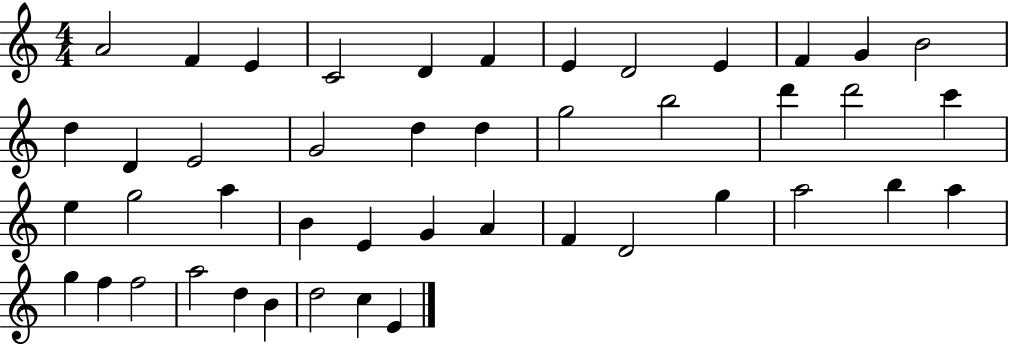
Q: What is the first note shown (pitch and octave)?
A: A4